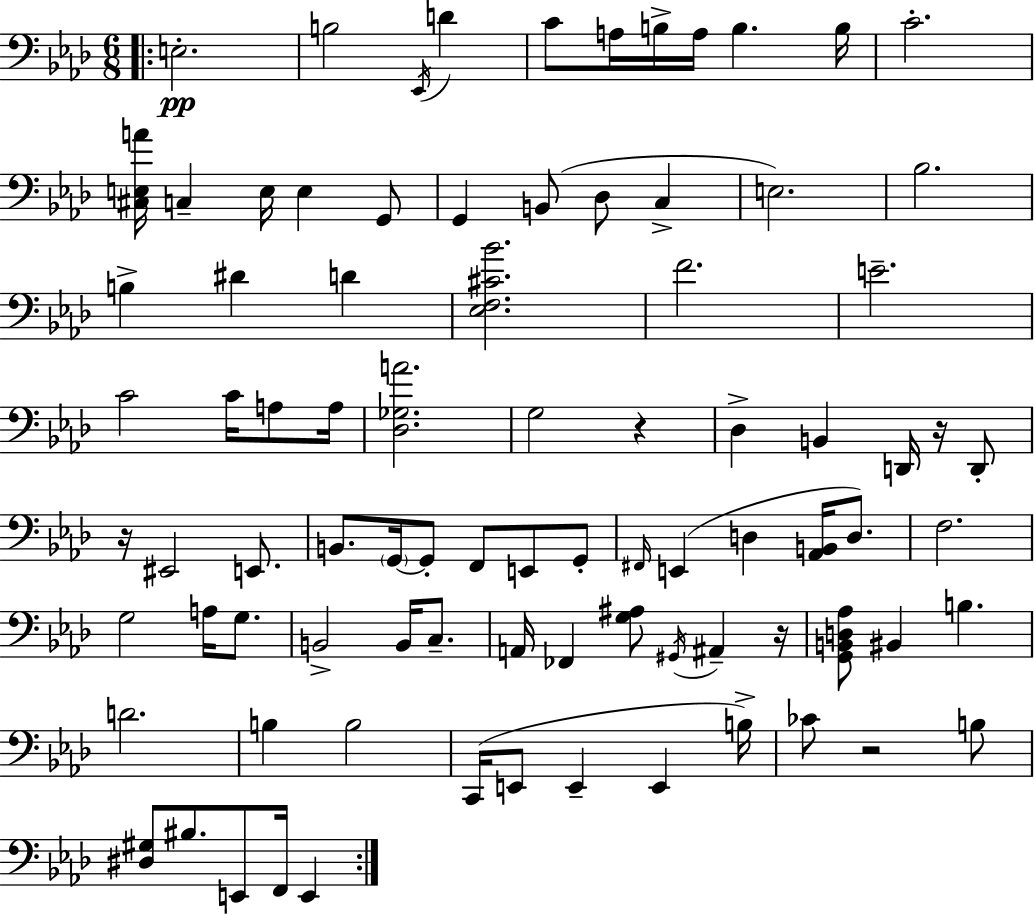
X:1
T:
M:6/8
L:1/8
K:Ab clef=bass
|: !pp!.=E,6 | =B,4 {/E,,/2} =D2 | C =A,/2 !accent!=B,/2 =A,/2 =B,3 =B,/2 | .C6 |
[^C,=E,=A]/2 !tenuto!=C,2 =E,/2 =E,2 G,, | G,,2 (=B,, D, !accent!C,2 | =E,6) | B,6 |
!accent!=B,2 ^D2 =D2 | [E,F,^CB]6 | F6 | !tenuto!=E6 |
C4 C/2 =A, =A,/2 | [D,_G,=A]6 | G,4 z2 | !accent!D,2 =B,,2 =D,,/2 z/2 .=D,, |
z/2 ^E,,4 =E,,3/2 | =B,,3/2 G,,/2- .G,, F,, =E,, .G,, | {^F,,/2} (=E,,2 =D,2 [A,,=B,,]/2 =D,3/2) | F,6 |
G,4 =A,/2 G,3/2 | !accent!=B,,4 =B,,/2 !tenuto!C,3/2 | =A,,/2 _F,,2 [G,^A,] {/^G,,/2} !tenuto!^A,,2 z/2 | [G,,=B,,=D,A,] ^B,,2 =B,3 |
=D6 | =B,2 =B,4 | (C,,/2 =E,, !tenuto!=E,,2 =E,,2 !accent!=B,/2) | _C z4 =B, |
[^D,^G,] ^B,3/2 =E,, F,,/2 =E,,2 :|